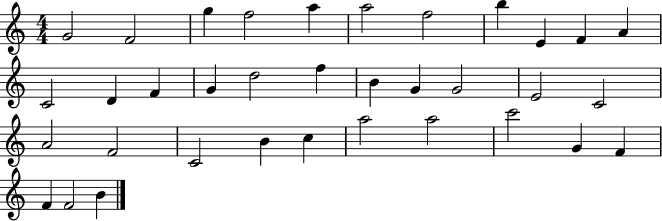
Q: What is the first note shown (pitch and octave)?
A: G4